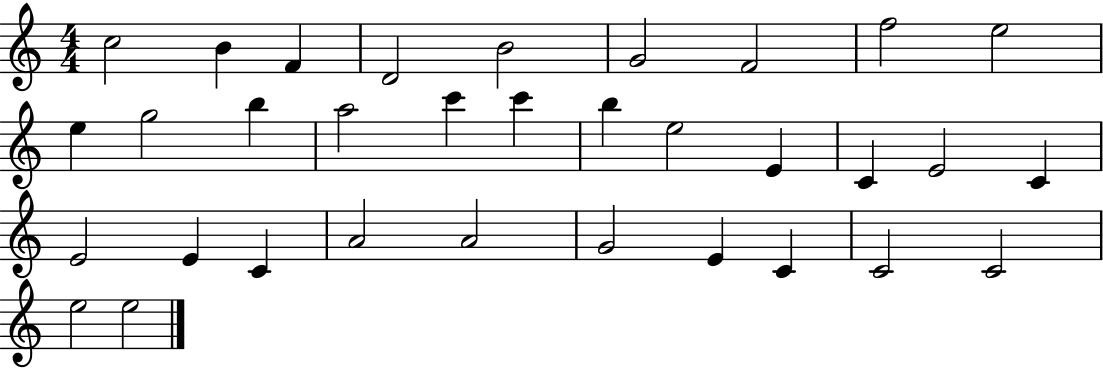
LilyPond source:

{
  \clef treble
  \numericTimeSignature
  \time 4/4
  \key c \major
  c''2 b'4 f'4 | d'2 b'2 | g'2 f'2 | f''2 e''2 | \break e''4 g''2 b''4 | a''2 c'''4 c'''4 | b''4 e''2 e'4 | c'4 e'2 c'4 | \break e'2 e'4 c'4 | a'2 a'2 | g'2 e'4 c'4 | c'2 c'2 | \break e''2 e''2 | \bar "|."
}